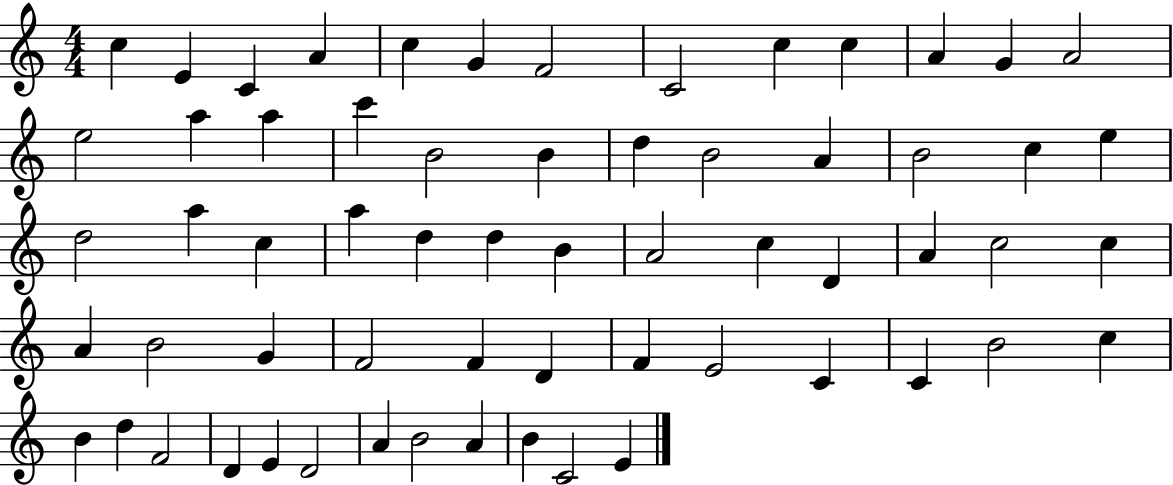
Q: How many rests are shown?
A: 0